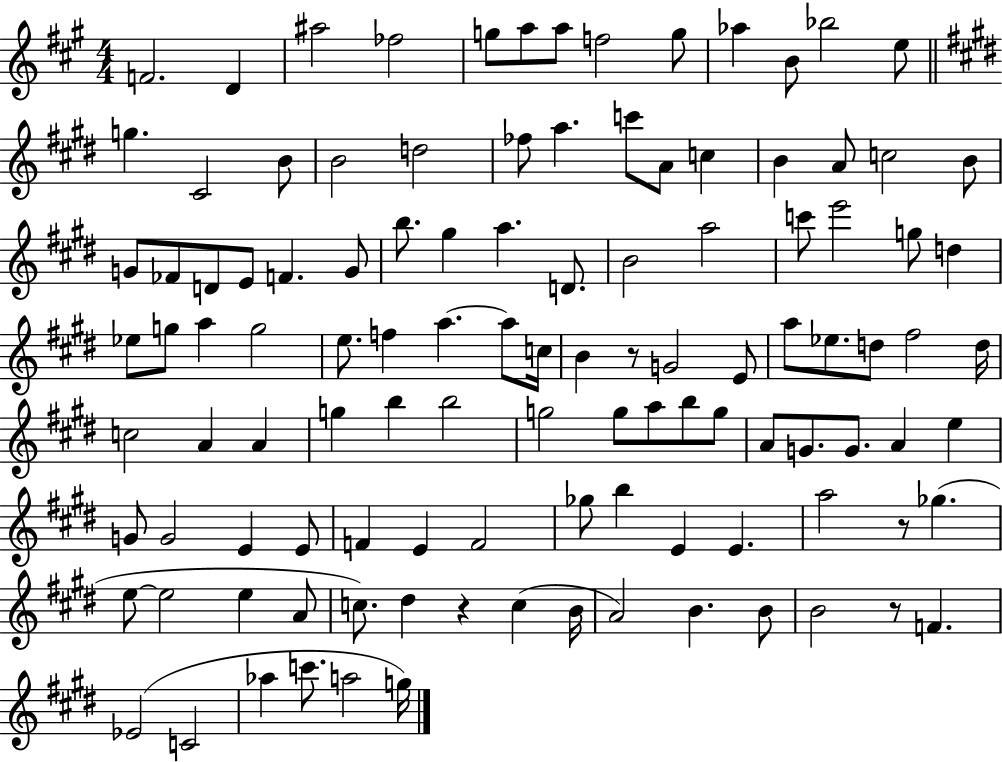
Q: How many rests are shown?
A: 4